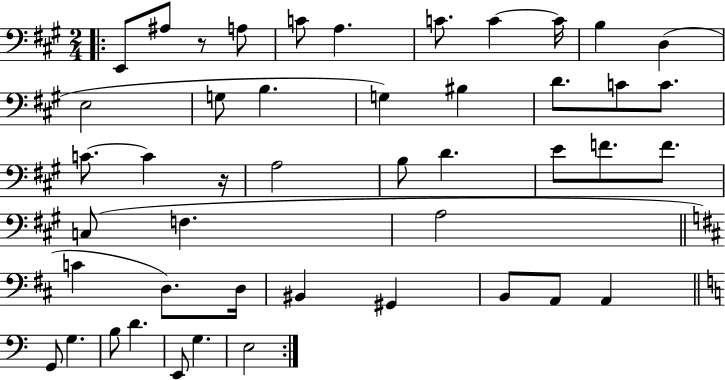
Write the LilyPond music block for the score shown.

{
  \clef bass
  \numericTimeSignature
  \time 2/4
  \key a \major
  \repeat volta 2 { \bar ".|:" e,8 ais8 r8 a8 | c'8 a4. | c'8. c'4~ c'16 | b4 d4( | \break e2 | g8 b4. | g4) bis4 | d'8. c'8 c'8. | \break c'8.~ c'4 r16 | a2 | b8 d'4. | e'8 f'8. f'8. | \break c8( f4. | a2 | \bar "||" \break \key b \minor c'4 d8.) d16 | bis,4 gis,4 | b,8 a,8 a,4 | \bar "||" \break \key c \major g,8 g4. | b8 d'4. | e,8 g4. | e2 | \break }
}